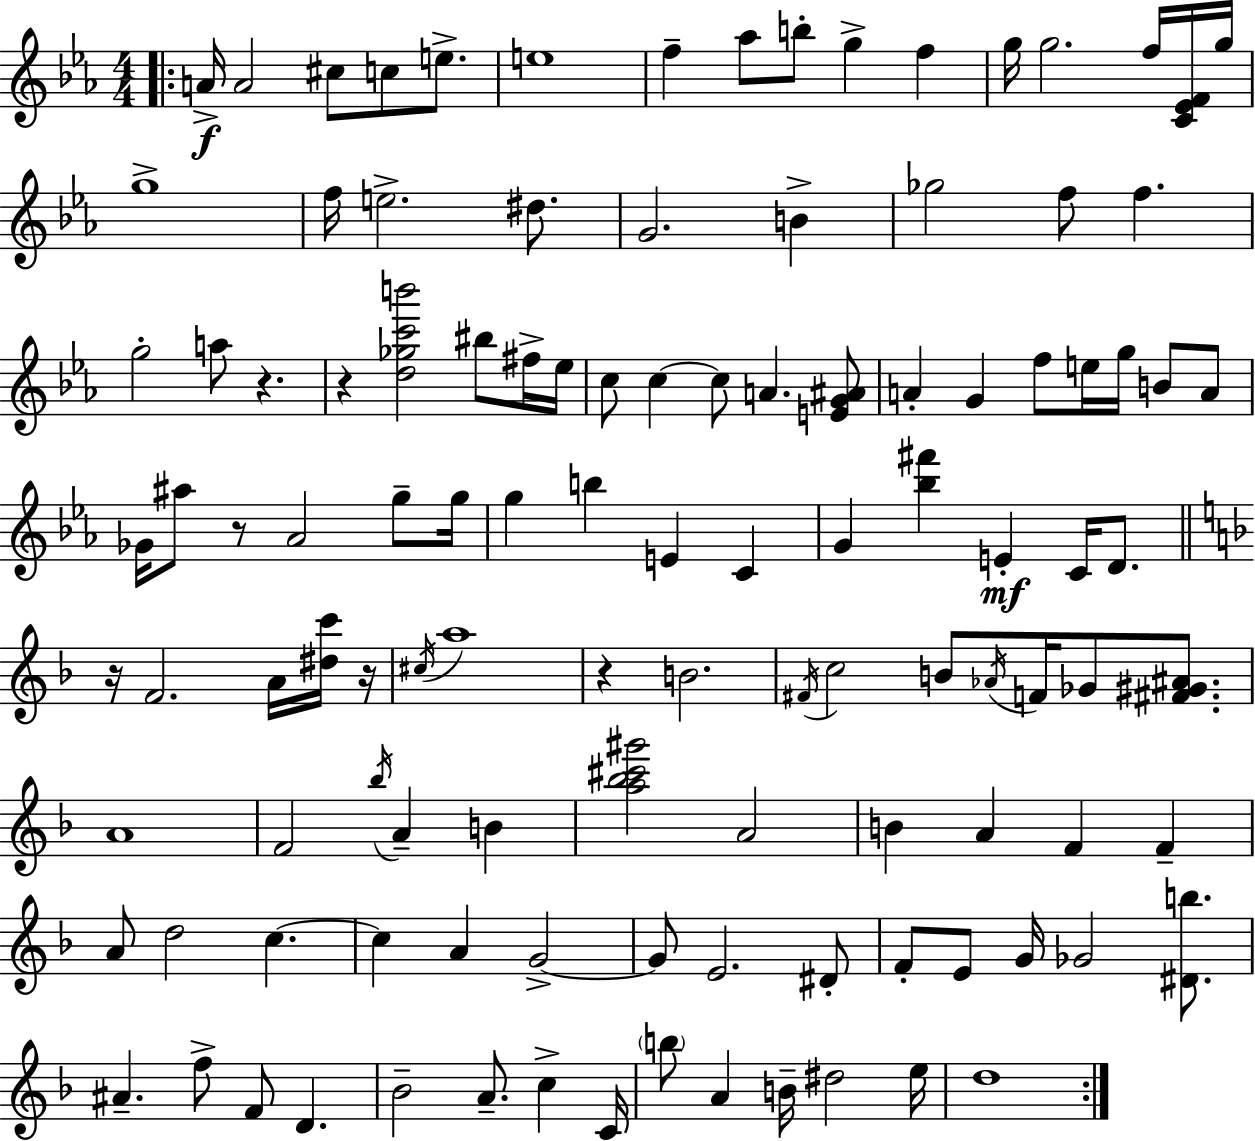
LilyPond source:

{
  \clef treble
  \numericTimeSignature
  \time 4/4
  \key c \minor
  \repeat volta 2 { \bar ".|:" a'16->\f a'2 cis''8 c''8 e''8.-> | e''1 | f''4-- aes''8 b''8-. g''4-> f''4 | g''16 g''2. f''16 <c' ees' f'>16 g''16 | \break g''1-> | f''16 e''2.-> dis''8. | g'2. b'4-> | ges''2 f''8 f''4. | \break g''2-. a''8 r4. | r4 <d'' ges'' c''' b'''>2 bis''8 fis''16-> ees''16 | c''8 c''4~ c''8 a'4. <e' g' ais'>8 | a'4-. g'4 f''8 e''16 g''16 b'8 a'8 | \break ges'16 ais''8 r8 aes'2 g''8-- g''16 | g''4 b''4 e'4 c'4 | g'4 <bes'' fis'''>4 e'4-.\mf c'16 d'8. | \bar "||" \break \key f \major r16 f'2. a'16 <dis'' c'''>16 r16 | \acciaccatura { cis''16 } a''1 | r4 b'2. | \acciaccatura { fis'16 } c''2 b'8 \acciaccatura { aes'16 } f'16 ges'8 <fis' gis' ais'>8. | \break a'1 | f'2 \acciaccatura { bes''16 } a'4-- b'4 | <a'' bes'' cis''' gis'''>2 a'2 | b'4 a'4 f'4 f'4-- | \break a'8 d''2 c''4.~ | c''4 a'4 g'2->~ | g'8 e'2. dis'8-. | f'8-. e'8 g'16 ges'2 <dis' b''>8. | \break ais'4.-- f''8-> f'8 d'4. | bes'2-- a'8.-- c''4-> c'16 | \parenthesize b''8 a'4 b'16-- dis''2 e''16 | d''1 | \break }
}